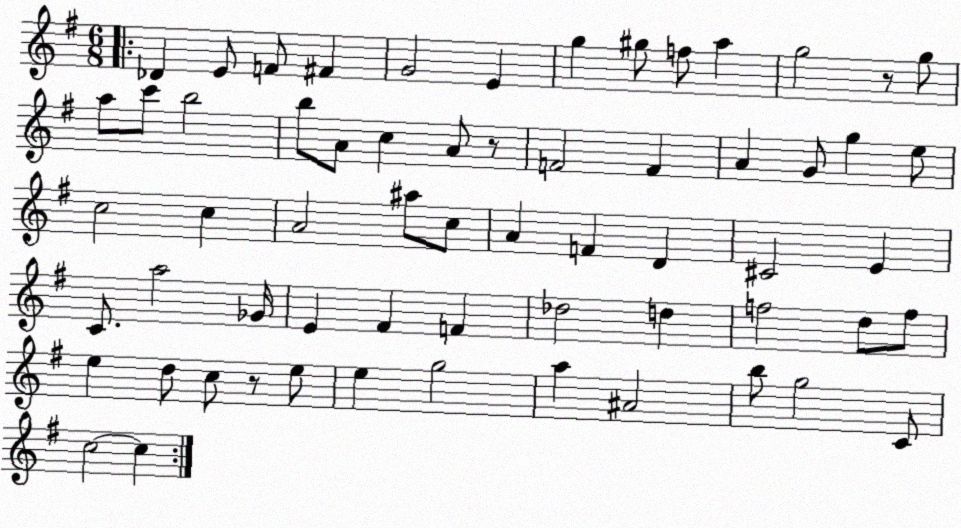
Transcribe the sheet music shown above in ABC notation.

X:1
T:
M:6/8
L:1/8
K:G
|: _D2 E =F ^F2 | G4 E2 | g2 ^g =f a2 | g4 z g |
a c' b4 | b A c2 A z | =F4 =F2 | A2 G g2 e |
c4 c2 | A4 ^a c | A2 =F2 D2 | ^C4 E2 |
C3/2 a4 _G/2 | E2 F2 =F2 | _d4 =d2 | =f4 d =f |
e2 d c z e | e2 g4 | a2 ^A4 | b g4 C |
c4- c2 :|